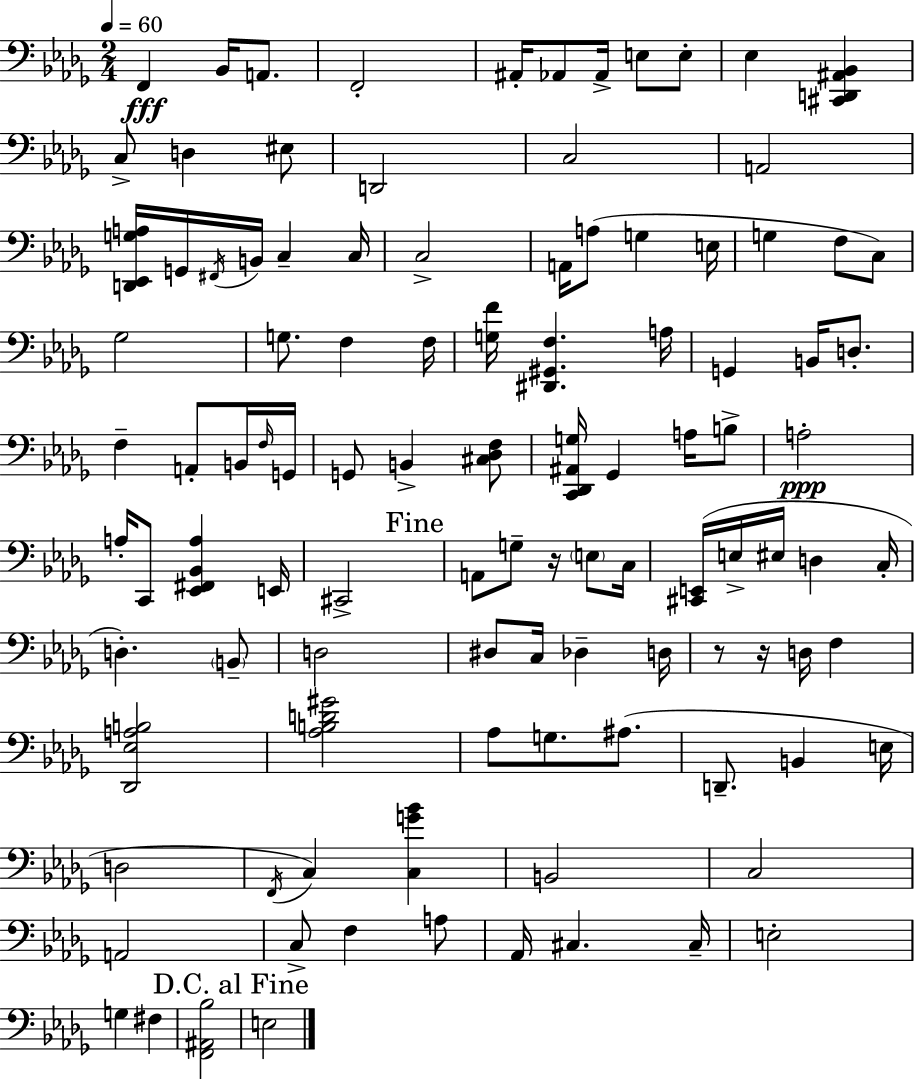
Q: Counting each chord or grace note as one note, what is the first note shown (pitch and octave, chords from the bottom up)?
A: F2